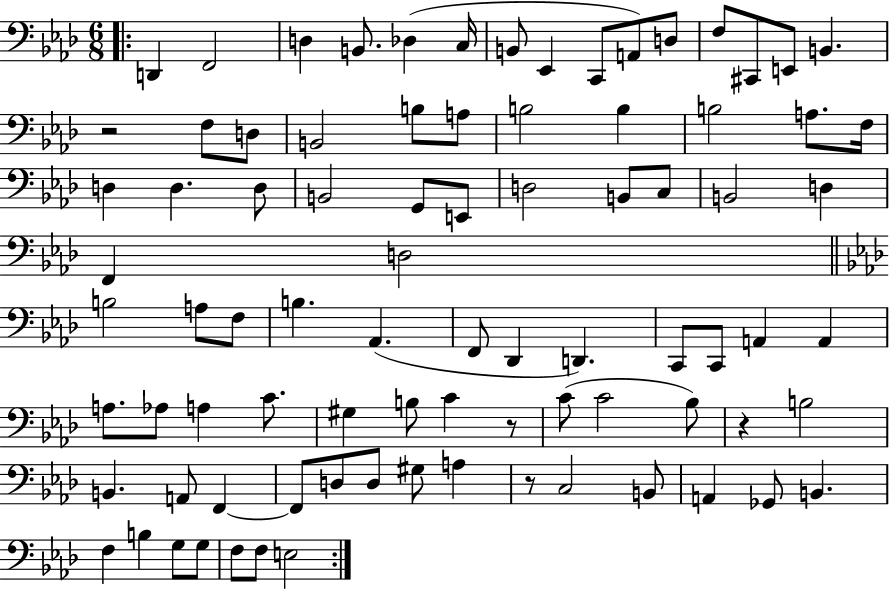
X:1
T:
M:6/8
L:1/8
K:Ab clef=bass
|: =D,,2 F,,4 | =D,2 =B,,3/2 (_D,2 C,/2 | =B,, E,,2 C,, =A,,) =D, | F, ^C,, =E,, =B,,3 |
z4 F, =D, | =B,,4 =B, =A, | =B,4 =B,2 | =B,4 =A,3/2 F,/2 |
=D,2 =D,3 =D, | =B,,4 G,, =E,, | =D,4 =B,, C, | =B,,4 =D,2 |
F,,2 =D,4 ||
K:Fm clef=bass
=B,4 =A, F, | =B,3 (A,,3 | F,, D,,2 =D,,3) | C,, C,, =A,,2 =A,,2 |
=A,3/2 _A, =A,2 C3/2 | ^G,2 =B, C2 z | (C C4 B,) | z2 =B,4 |
=B,,3 =A,, F,,2- | F,, =D, =D, ^G, =A,2 | z C,4 =B,, | =A,,2 _G,, =B,,3 |
F,2 =B,2 G, G, | F, F, =E,4 :|